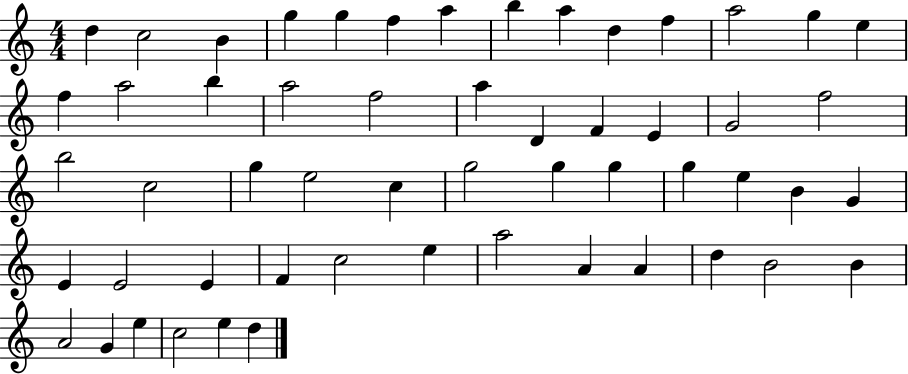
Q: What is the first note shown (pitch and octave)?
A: D5